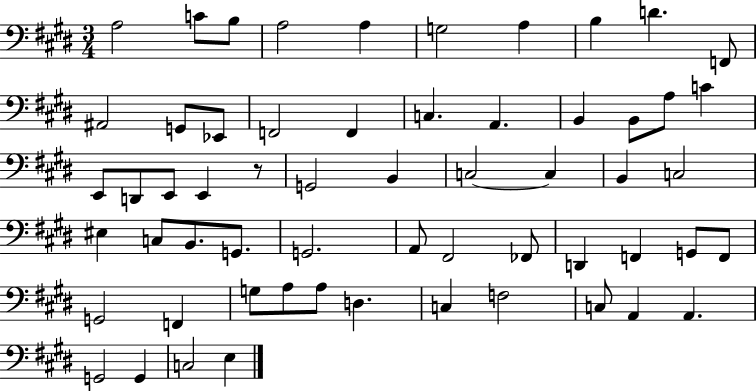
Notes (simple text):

A3/h C4/e B3/e A3/h A3/q G3/h A3/q B3/q D4/q. F2/e A#2/h G2/e Eb2/e F2/h F2/q C3/q. A2/q. B2/q B2/e A3/e C4/q E2/e D2/e E2/e E2/q R/e G2/h B2/q C3/h C3/q B2/q C3/h E#3/q C3/e B2/e. G2/e. G2/h. A2/e F#2/h Fb2/e D2/q F2/q G2/e F2/e G2/h F2/q G3/e A3/e A3/e D3/q. C3/q F3/h C3/e A2/q A2/q. G2/h G2/q C3/h E3/q